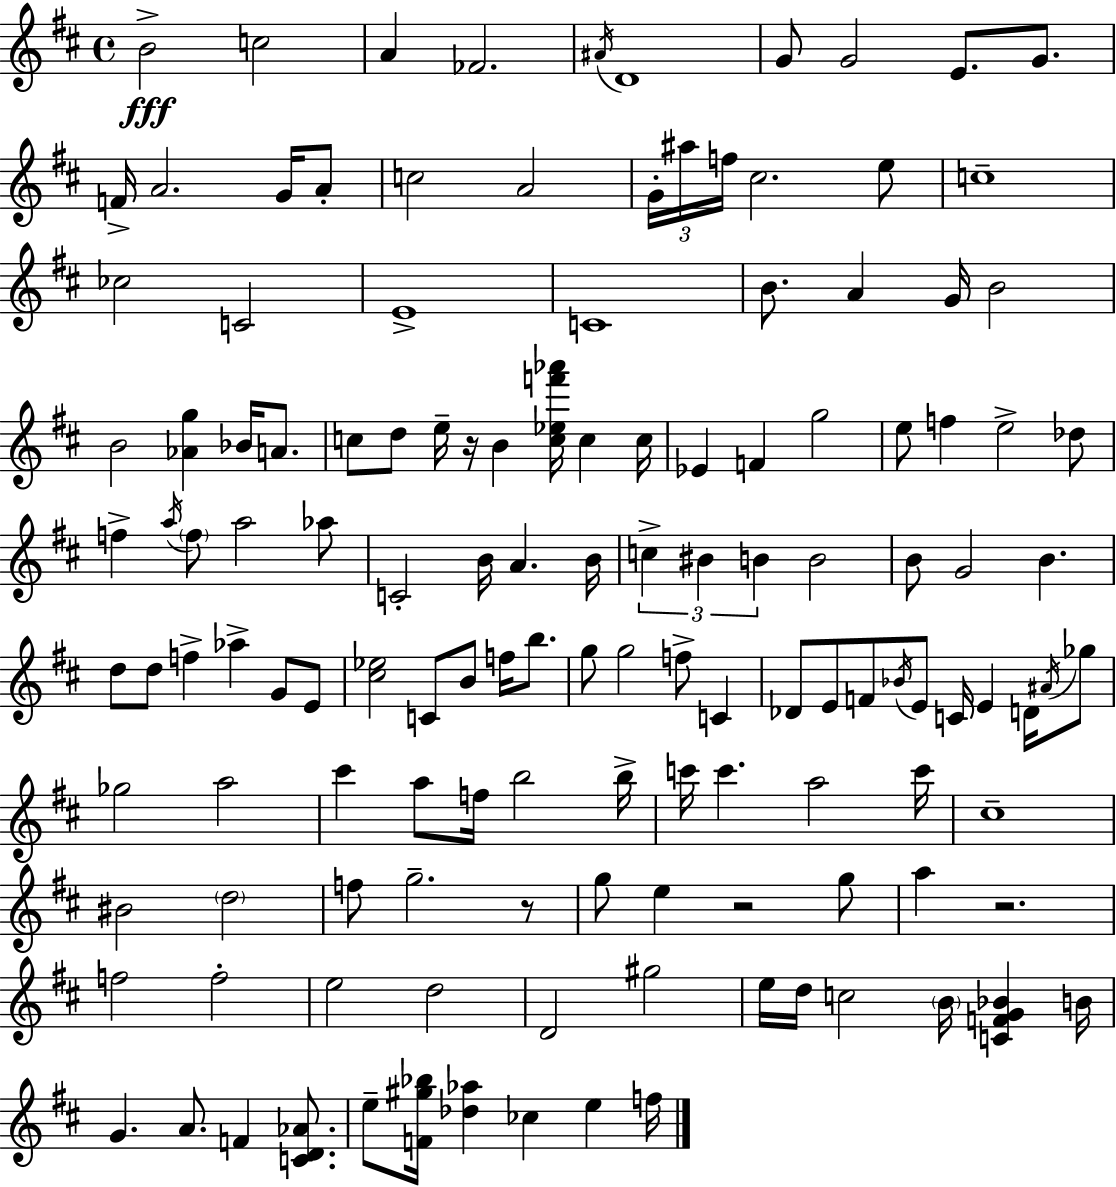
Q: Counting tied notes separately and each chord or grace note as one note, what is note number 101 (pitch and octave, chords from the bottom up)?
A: C#5